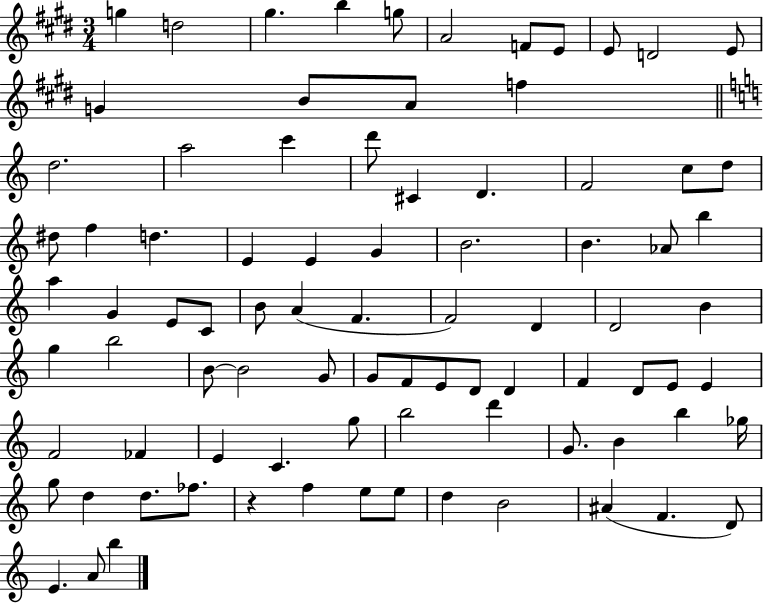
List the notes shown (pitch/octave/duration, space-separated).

G5/q D5/h G#5/q. B5/q G5/e A4/h F4/e E4/e E4/e D4/h E4/e G4/q B4/e A4/e F5/q D5/h. A5/h C6/q D6/e C#4/q D4/q. F4/h C5/e D5/e D#5/e F5/q D5/q. E4/q E4/q G4/q B4/h. B4/q. Ab4/e B5/q A5/q G4/q E4/e C4/e B4/e A4/q F4/q. F4/h D4/q D4/h B4/q G5/q B5/h B4/e B4/h G4/e G4/e F4/e E4/e D4/e D4/q F4/q D4/e E4/e E4/q F4/h Fb4/q E4/q C4/q. G5/e B5/h D6/q G4/e. B4/q B5/q Gb5/s G5/e D5/q D5/e. Fb5/e. R/q F5/q E5/e E5/e D5/q B4/h A#4/q F4/q. D4/e E4/q. A4/e B5/q